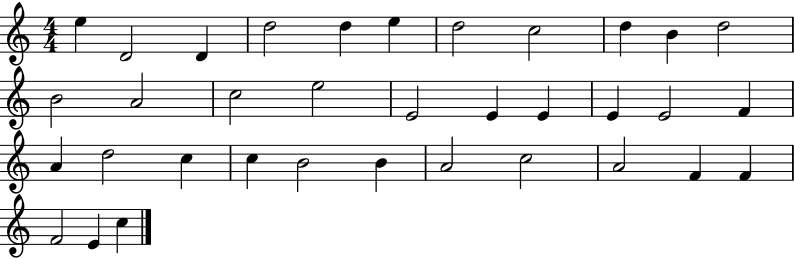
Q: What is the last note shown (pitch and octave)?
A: C5